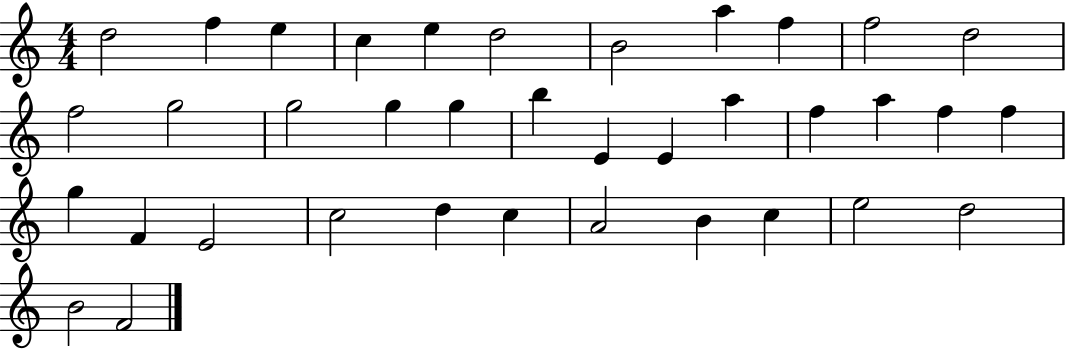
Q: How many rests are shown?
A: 0